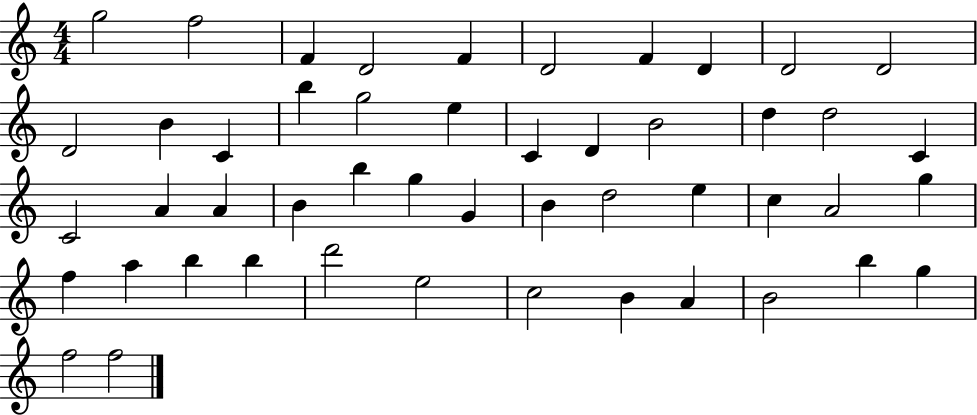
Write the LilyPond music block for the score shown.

{
  \clef treble
  \numericTimeSignature
  \time 4/4
  \key c \major
  g''2 f''2 | f'4 d'2 f'4 | d'2 f'4 d'4 | d'2 d'2 | \break d'2 b'4 c'4 | b''4 g''2 e''4 | c'4 d'4 b'2 | d''4 d''2 c'4 | \break c'2 a'4 a'4 | b'4 b''4 g''4 g'4 | b'4 d''2 e''4 | c''4 a'2 g''4 | \break f''4 a''4 b''4 b''4 | d'''2 e''2 | c''2 b'4 a'4 | b'2 b''4 g''4 | \break f''2 f''2 | \bar "|."
}